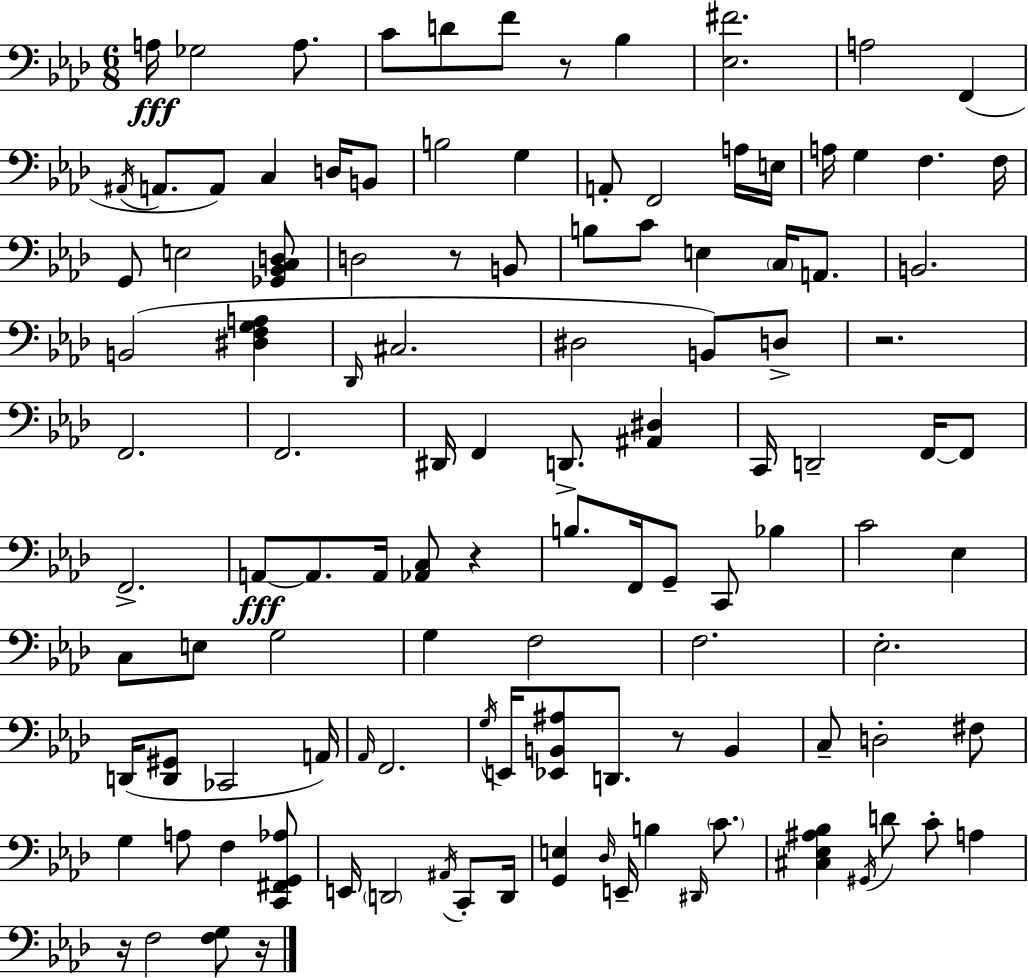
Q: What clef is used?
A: bass